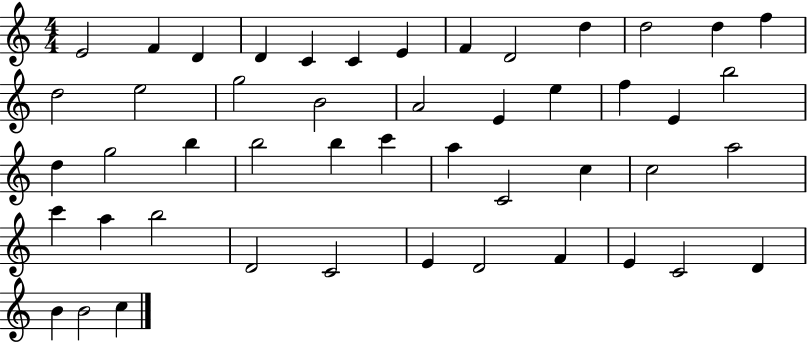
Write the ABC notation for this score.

X:1
T:
M:4/4
L:1/8
K:C
E4 F2 D2 | D2 C2 C2 E2 | F2 D4 d2 | d4 d2 f2 |
d4 e4 | g4 B4 | A4 E2 e2 | f2 E2 b4 |
d2 g4 b2 | b4 b2 c'2 | a2 C4 c2 | c4 a4 |
c'2 a2 b4 | D4 C4 | E2 D4 F2 | E2 C4 D2 |
B2 B4 c2 |]